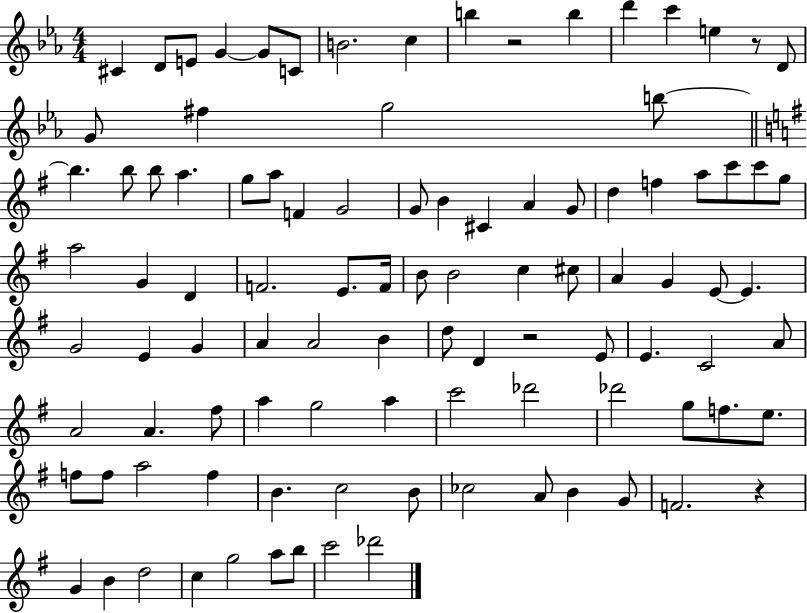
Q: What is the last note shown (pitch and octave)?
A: Db6